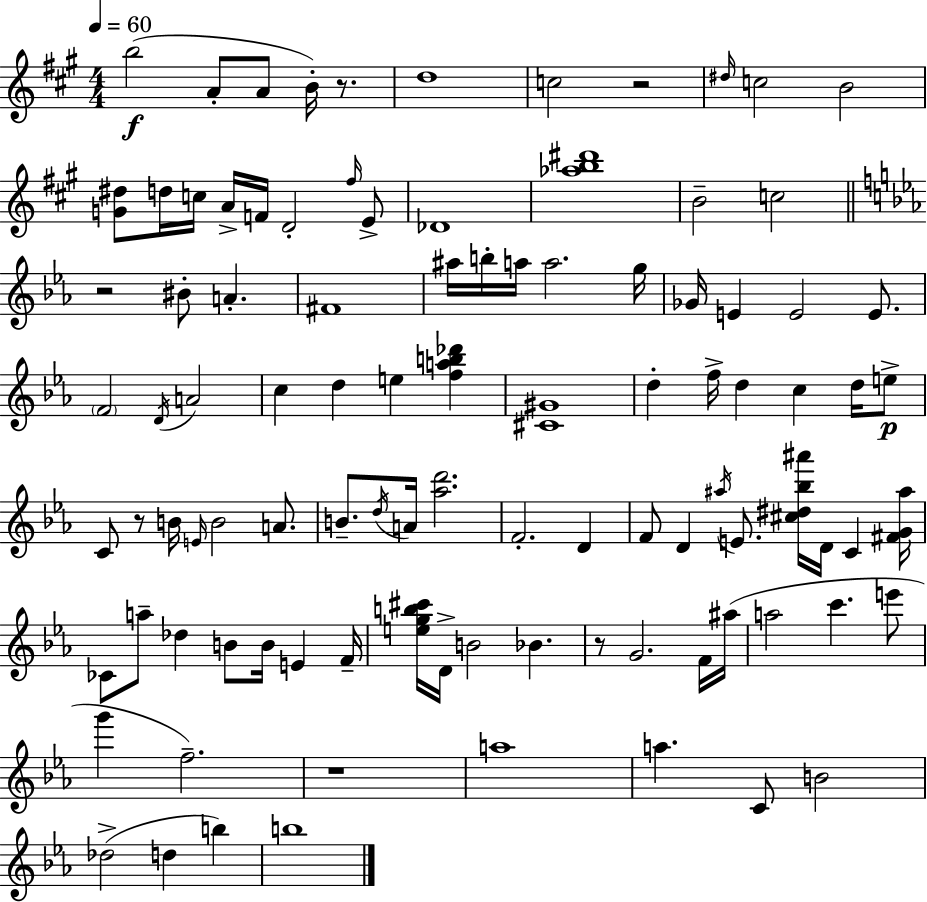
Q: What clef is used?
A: treble